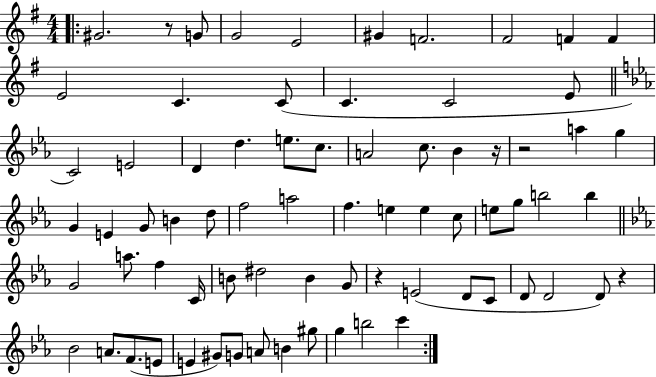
G#4/h. R/e G4/e G4/h E4/h G#4/q F4/h. F#4/h F4/q F4/q E4/h C4/q. C4/e C4/q. C4/h E4/e C4/h E4/h D4/q D5/q. E5/e. C5/e. A4/h C5/e. Bb4/q R/s R/h A5/q G5/q G4/q E4/q G4/e B4/q D5/e F5/h A5/h F5/q. E5/q E5/q C5/e E5/e G5/e B5/h B5/q G4/h A5/e. F5/q C4/s B4/e D#5/h B4/q G4/e R/q E4/h D4/e C4/e D4/e D4/h D4/e R/q Bb4/h A4/e. F4/e. E4/e E4/q G#4/e G4/e A4/e B4/q G#5/e G5/q B5/h C6/q